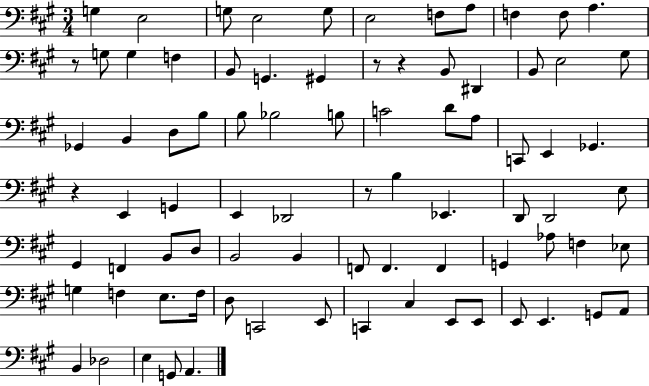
X:1
T:
M:3/4
L:1/8
K:A clef=bass
=G,2 E,4 | =G, E,4 =G, | E,4 =F, A, | =F,2 =F, A,3 |
z =G, =G,2 =F,2 | B,, =G,,3 ^G,,2 | z z2 B,, ^D,,2 | B,, E,4 G, |
_G,,2 B,,2 D, B, | B, _B,4 =B, | =C4 D A, | =C,, E,,2 _G,,3 |
z2 E,,2 =G,,2 | E,,2 _D,,4 | z B,2 _E,,3 | D,, D,,4 E, |
G,,2 =F,,2 B,, D, | B,,4 B,,2 | =F,, =F,,3 =F,,2 | =G,,2 _A, =F,2 _E, |
=G,2 =F,2 E,3/2 =F,/2 | D, =C,,4 E,, | =C,,2 ^C,2 E,, E,, | E,, E,,3 =G,, A,, |
B,,2 _D,4 | E,2 =G,, A,,3 |]